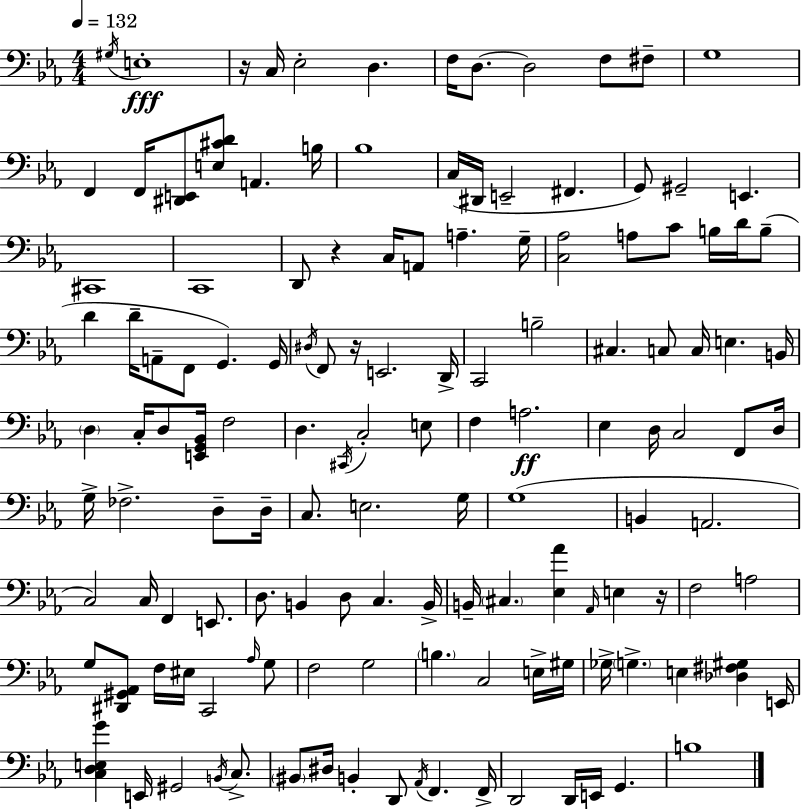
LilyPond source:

{
  \clef bass
  \numericTimeSignature
  \time 4/4
  \key c \minor
  \tempo 4 = 132
  \acciaccatura { gis16 }\fff e1-. | r16 c16 ees2-. d4. | f16 d8.~ d2 f8 fis8-- | g1 | \break f,4 f,16 <dis, e,>8 <e cis' d'>8 a,4. b16 | bes1 | c16( dis,16 e,2-- fis,4. | g,8) gis,2-- e,4. | \break cis,1 | c,1 | d,8 r4 c16 a,8 a4.-- g16-- | <c aes>2 a8 c'8 b16 d'16 b8--( | \break d'4 d'16-- a,8-- f,8 g,4.) g,16 | \acciaccatura { dis16 } f,8 r16 e,2. d,16-> | c,2 b2-- | cis4. c8 c16 e4. b,16 | \break \parenthesize d4 c16-. d8 <e, g, bes,>16 f2 | d4. \acciaccatura { cis,16 } c2-. e8 | f4 a2.\ff | ees4 d16 c2 f,8 d16 | \break g16-> fes2.-> d8-- d16-- | c8. e2. g16 | g1( | b,4 a,2. | \break c2) c16 f,4 e,8. | d8. b,4 d8 c4. b,16-> | b,16-- \parenthesize cis4. <ees aes'>4 \grace { aes,16 } e4 r16 | f2 a2 | \break g8 <dis, gis, aes,>8 f16 eis16 c,2 \grace { aes16 } g8 | f2 g2 | \parenthesize b4. c2 e16-> gis16 | ges16-> \parenthesize g4.-> e4 <des fis gis>4 e,16 | \break <c d e g'>4 e,16 gis,2 \acciaccatura { b,16 } c8.-> | \parenthesize bis,8 dis16 b,4-. d,8 \acciaccatura { aes,16 } f,4. f,16-> | d,2 d,16 e,16 g,4. | b1 | \break \bar "|."
}